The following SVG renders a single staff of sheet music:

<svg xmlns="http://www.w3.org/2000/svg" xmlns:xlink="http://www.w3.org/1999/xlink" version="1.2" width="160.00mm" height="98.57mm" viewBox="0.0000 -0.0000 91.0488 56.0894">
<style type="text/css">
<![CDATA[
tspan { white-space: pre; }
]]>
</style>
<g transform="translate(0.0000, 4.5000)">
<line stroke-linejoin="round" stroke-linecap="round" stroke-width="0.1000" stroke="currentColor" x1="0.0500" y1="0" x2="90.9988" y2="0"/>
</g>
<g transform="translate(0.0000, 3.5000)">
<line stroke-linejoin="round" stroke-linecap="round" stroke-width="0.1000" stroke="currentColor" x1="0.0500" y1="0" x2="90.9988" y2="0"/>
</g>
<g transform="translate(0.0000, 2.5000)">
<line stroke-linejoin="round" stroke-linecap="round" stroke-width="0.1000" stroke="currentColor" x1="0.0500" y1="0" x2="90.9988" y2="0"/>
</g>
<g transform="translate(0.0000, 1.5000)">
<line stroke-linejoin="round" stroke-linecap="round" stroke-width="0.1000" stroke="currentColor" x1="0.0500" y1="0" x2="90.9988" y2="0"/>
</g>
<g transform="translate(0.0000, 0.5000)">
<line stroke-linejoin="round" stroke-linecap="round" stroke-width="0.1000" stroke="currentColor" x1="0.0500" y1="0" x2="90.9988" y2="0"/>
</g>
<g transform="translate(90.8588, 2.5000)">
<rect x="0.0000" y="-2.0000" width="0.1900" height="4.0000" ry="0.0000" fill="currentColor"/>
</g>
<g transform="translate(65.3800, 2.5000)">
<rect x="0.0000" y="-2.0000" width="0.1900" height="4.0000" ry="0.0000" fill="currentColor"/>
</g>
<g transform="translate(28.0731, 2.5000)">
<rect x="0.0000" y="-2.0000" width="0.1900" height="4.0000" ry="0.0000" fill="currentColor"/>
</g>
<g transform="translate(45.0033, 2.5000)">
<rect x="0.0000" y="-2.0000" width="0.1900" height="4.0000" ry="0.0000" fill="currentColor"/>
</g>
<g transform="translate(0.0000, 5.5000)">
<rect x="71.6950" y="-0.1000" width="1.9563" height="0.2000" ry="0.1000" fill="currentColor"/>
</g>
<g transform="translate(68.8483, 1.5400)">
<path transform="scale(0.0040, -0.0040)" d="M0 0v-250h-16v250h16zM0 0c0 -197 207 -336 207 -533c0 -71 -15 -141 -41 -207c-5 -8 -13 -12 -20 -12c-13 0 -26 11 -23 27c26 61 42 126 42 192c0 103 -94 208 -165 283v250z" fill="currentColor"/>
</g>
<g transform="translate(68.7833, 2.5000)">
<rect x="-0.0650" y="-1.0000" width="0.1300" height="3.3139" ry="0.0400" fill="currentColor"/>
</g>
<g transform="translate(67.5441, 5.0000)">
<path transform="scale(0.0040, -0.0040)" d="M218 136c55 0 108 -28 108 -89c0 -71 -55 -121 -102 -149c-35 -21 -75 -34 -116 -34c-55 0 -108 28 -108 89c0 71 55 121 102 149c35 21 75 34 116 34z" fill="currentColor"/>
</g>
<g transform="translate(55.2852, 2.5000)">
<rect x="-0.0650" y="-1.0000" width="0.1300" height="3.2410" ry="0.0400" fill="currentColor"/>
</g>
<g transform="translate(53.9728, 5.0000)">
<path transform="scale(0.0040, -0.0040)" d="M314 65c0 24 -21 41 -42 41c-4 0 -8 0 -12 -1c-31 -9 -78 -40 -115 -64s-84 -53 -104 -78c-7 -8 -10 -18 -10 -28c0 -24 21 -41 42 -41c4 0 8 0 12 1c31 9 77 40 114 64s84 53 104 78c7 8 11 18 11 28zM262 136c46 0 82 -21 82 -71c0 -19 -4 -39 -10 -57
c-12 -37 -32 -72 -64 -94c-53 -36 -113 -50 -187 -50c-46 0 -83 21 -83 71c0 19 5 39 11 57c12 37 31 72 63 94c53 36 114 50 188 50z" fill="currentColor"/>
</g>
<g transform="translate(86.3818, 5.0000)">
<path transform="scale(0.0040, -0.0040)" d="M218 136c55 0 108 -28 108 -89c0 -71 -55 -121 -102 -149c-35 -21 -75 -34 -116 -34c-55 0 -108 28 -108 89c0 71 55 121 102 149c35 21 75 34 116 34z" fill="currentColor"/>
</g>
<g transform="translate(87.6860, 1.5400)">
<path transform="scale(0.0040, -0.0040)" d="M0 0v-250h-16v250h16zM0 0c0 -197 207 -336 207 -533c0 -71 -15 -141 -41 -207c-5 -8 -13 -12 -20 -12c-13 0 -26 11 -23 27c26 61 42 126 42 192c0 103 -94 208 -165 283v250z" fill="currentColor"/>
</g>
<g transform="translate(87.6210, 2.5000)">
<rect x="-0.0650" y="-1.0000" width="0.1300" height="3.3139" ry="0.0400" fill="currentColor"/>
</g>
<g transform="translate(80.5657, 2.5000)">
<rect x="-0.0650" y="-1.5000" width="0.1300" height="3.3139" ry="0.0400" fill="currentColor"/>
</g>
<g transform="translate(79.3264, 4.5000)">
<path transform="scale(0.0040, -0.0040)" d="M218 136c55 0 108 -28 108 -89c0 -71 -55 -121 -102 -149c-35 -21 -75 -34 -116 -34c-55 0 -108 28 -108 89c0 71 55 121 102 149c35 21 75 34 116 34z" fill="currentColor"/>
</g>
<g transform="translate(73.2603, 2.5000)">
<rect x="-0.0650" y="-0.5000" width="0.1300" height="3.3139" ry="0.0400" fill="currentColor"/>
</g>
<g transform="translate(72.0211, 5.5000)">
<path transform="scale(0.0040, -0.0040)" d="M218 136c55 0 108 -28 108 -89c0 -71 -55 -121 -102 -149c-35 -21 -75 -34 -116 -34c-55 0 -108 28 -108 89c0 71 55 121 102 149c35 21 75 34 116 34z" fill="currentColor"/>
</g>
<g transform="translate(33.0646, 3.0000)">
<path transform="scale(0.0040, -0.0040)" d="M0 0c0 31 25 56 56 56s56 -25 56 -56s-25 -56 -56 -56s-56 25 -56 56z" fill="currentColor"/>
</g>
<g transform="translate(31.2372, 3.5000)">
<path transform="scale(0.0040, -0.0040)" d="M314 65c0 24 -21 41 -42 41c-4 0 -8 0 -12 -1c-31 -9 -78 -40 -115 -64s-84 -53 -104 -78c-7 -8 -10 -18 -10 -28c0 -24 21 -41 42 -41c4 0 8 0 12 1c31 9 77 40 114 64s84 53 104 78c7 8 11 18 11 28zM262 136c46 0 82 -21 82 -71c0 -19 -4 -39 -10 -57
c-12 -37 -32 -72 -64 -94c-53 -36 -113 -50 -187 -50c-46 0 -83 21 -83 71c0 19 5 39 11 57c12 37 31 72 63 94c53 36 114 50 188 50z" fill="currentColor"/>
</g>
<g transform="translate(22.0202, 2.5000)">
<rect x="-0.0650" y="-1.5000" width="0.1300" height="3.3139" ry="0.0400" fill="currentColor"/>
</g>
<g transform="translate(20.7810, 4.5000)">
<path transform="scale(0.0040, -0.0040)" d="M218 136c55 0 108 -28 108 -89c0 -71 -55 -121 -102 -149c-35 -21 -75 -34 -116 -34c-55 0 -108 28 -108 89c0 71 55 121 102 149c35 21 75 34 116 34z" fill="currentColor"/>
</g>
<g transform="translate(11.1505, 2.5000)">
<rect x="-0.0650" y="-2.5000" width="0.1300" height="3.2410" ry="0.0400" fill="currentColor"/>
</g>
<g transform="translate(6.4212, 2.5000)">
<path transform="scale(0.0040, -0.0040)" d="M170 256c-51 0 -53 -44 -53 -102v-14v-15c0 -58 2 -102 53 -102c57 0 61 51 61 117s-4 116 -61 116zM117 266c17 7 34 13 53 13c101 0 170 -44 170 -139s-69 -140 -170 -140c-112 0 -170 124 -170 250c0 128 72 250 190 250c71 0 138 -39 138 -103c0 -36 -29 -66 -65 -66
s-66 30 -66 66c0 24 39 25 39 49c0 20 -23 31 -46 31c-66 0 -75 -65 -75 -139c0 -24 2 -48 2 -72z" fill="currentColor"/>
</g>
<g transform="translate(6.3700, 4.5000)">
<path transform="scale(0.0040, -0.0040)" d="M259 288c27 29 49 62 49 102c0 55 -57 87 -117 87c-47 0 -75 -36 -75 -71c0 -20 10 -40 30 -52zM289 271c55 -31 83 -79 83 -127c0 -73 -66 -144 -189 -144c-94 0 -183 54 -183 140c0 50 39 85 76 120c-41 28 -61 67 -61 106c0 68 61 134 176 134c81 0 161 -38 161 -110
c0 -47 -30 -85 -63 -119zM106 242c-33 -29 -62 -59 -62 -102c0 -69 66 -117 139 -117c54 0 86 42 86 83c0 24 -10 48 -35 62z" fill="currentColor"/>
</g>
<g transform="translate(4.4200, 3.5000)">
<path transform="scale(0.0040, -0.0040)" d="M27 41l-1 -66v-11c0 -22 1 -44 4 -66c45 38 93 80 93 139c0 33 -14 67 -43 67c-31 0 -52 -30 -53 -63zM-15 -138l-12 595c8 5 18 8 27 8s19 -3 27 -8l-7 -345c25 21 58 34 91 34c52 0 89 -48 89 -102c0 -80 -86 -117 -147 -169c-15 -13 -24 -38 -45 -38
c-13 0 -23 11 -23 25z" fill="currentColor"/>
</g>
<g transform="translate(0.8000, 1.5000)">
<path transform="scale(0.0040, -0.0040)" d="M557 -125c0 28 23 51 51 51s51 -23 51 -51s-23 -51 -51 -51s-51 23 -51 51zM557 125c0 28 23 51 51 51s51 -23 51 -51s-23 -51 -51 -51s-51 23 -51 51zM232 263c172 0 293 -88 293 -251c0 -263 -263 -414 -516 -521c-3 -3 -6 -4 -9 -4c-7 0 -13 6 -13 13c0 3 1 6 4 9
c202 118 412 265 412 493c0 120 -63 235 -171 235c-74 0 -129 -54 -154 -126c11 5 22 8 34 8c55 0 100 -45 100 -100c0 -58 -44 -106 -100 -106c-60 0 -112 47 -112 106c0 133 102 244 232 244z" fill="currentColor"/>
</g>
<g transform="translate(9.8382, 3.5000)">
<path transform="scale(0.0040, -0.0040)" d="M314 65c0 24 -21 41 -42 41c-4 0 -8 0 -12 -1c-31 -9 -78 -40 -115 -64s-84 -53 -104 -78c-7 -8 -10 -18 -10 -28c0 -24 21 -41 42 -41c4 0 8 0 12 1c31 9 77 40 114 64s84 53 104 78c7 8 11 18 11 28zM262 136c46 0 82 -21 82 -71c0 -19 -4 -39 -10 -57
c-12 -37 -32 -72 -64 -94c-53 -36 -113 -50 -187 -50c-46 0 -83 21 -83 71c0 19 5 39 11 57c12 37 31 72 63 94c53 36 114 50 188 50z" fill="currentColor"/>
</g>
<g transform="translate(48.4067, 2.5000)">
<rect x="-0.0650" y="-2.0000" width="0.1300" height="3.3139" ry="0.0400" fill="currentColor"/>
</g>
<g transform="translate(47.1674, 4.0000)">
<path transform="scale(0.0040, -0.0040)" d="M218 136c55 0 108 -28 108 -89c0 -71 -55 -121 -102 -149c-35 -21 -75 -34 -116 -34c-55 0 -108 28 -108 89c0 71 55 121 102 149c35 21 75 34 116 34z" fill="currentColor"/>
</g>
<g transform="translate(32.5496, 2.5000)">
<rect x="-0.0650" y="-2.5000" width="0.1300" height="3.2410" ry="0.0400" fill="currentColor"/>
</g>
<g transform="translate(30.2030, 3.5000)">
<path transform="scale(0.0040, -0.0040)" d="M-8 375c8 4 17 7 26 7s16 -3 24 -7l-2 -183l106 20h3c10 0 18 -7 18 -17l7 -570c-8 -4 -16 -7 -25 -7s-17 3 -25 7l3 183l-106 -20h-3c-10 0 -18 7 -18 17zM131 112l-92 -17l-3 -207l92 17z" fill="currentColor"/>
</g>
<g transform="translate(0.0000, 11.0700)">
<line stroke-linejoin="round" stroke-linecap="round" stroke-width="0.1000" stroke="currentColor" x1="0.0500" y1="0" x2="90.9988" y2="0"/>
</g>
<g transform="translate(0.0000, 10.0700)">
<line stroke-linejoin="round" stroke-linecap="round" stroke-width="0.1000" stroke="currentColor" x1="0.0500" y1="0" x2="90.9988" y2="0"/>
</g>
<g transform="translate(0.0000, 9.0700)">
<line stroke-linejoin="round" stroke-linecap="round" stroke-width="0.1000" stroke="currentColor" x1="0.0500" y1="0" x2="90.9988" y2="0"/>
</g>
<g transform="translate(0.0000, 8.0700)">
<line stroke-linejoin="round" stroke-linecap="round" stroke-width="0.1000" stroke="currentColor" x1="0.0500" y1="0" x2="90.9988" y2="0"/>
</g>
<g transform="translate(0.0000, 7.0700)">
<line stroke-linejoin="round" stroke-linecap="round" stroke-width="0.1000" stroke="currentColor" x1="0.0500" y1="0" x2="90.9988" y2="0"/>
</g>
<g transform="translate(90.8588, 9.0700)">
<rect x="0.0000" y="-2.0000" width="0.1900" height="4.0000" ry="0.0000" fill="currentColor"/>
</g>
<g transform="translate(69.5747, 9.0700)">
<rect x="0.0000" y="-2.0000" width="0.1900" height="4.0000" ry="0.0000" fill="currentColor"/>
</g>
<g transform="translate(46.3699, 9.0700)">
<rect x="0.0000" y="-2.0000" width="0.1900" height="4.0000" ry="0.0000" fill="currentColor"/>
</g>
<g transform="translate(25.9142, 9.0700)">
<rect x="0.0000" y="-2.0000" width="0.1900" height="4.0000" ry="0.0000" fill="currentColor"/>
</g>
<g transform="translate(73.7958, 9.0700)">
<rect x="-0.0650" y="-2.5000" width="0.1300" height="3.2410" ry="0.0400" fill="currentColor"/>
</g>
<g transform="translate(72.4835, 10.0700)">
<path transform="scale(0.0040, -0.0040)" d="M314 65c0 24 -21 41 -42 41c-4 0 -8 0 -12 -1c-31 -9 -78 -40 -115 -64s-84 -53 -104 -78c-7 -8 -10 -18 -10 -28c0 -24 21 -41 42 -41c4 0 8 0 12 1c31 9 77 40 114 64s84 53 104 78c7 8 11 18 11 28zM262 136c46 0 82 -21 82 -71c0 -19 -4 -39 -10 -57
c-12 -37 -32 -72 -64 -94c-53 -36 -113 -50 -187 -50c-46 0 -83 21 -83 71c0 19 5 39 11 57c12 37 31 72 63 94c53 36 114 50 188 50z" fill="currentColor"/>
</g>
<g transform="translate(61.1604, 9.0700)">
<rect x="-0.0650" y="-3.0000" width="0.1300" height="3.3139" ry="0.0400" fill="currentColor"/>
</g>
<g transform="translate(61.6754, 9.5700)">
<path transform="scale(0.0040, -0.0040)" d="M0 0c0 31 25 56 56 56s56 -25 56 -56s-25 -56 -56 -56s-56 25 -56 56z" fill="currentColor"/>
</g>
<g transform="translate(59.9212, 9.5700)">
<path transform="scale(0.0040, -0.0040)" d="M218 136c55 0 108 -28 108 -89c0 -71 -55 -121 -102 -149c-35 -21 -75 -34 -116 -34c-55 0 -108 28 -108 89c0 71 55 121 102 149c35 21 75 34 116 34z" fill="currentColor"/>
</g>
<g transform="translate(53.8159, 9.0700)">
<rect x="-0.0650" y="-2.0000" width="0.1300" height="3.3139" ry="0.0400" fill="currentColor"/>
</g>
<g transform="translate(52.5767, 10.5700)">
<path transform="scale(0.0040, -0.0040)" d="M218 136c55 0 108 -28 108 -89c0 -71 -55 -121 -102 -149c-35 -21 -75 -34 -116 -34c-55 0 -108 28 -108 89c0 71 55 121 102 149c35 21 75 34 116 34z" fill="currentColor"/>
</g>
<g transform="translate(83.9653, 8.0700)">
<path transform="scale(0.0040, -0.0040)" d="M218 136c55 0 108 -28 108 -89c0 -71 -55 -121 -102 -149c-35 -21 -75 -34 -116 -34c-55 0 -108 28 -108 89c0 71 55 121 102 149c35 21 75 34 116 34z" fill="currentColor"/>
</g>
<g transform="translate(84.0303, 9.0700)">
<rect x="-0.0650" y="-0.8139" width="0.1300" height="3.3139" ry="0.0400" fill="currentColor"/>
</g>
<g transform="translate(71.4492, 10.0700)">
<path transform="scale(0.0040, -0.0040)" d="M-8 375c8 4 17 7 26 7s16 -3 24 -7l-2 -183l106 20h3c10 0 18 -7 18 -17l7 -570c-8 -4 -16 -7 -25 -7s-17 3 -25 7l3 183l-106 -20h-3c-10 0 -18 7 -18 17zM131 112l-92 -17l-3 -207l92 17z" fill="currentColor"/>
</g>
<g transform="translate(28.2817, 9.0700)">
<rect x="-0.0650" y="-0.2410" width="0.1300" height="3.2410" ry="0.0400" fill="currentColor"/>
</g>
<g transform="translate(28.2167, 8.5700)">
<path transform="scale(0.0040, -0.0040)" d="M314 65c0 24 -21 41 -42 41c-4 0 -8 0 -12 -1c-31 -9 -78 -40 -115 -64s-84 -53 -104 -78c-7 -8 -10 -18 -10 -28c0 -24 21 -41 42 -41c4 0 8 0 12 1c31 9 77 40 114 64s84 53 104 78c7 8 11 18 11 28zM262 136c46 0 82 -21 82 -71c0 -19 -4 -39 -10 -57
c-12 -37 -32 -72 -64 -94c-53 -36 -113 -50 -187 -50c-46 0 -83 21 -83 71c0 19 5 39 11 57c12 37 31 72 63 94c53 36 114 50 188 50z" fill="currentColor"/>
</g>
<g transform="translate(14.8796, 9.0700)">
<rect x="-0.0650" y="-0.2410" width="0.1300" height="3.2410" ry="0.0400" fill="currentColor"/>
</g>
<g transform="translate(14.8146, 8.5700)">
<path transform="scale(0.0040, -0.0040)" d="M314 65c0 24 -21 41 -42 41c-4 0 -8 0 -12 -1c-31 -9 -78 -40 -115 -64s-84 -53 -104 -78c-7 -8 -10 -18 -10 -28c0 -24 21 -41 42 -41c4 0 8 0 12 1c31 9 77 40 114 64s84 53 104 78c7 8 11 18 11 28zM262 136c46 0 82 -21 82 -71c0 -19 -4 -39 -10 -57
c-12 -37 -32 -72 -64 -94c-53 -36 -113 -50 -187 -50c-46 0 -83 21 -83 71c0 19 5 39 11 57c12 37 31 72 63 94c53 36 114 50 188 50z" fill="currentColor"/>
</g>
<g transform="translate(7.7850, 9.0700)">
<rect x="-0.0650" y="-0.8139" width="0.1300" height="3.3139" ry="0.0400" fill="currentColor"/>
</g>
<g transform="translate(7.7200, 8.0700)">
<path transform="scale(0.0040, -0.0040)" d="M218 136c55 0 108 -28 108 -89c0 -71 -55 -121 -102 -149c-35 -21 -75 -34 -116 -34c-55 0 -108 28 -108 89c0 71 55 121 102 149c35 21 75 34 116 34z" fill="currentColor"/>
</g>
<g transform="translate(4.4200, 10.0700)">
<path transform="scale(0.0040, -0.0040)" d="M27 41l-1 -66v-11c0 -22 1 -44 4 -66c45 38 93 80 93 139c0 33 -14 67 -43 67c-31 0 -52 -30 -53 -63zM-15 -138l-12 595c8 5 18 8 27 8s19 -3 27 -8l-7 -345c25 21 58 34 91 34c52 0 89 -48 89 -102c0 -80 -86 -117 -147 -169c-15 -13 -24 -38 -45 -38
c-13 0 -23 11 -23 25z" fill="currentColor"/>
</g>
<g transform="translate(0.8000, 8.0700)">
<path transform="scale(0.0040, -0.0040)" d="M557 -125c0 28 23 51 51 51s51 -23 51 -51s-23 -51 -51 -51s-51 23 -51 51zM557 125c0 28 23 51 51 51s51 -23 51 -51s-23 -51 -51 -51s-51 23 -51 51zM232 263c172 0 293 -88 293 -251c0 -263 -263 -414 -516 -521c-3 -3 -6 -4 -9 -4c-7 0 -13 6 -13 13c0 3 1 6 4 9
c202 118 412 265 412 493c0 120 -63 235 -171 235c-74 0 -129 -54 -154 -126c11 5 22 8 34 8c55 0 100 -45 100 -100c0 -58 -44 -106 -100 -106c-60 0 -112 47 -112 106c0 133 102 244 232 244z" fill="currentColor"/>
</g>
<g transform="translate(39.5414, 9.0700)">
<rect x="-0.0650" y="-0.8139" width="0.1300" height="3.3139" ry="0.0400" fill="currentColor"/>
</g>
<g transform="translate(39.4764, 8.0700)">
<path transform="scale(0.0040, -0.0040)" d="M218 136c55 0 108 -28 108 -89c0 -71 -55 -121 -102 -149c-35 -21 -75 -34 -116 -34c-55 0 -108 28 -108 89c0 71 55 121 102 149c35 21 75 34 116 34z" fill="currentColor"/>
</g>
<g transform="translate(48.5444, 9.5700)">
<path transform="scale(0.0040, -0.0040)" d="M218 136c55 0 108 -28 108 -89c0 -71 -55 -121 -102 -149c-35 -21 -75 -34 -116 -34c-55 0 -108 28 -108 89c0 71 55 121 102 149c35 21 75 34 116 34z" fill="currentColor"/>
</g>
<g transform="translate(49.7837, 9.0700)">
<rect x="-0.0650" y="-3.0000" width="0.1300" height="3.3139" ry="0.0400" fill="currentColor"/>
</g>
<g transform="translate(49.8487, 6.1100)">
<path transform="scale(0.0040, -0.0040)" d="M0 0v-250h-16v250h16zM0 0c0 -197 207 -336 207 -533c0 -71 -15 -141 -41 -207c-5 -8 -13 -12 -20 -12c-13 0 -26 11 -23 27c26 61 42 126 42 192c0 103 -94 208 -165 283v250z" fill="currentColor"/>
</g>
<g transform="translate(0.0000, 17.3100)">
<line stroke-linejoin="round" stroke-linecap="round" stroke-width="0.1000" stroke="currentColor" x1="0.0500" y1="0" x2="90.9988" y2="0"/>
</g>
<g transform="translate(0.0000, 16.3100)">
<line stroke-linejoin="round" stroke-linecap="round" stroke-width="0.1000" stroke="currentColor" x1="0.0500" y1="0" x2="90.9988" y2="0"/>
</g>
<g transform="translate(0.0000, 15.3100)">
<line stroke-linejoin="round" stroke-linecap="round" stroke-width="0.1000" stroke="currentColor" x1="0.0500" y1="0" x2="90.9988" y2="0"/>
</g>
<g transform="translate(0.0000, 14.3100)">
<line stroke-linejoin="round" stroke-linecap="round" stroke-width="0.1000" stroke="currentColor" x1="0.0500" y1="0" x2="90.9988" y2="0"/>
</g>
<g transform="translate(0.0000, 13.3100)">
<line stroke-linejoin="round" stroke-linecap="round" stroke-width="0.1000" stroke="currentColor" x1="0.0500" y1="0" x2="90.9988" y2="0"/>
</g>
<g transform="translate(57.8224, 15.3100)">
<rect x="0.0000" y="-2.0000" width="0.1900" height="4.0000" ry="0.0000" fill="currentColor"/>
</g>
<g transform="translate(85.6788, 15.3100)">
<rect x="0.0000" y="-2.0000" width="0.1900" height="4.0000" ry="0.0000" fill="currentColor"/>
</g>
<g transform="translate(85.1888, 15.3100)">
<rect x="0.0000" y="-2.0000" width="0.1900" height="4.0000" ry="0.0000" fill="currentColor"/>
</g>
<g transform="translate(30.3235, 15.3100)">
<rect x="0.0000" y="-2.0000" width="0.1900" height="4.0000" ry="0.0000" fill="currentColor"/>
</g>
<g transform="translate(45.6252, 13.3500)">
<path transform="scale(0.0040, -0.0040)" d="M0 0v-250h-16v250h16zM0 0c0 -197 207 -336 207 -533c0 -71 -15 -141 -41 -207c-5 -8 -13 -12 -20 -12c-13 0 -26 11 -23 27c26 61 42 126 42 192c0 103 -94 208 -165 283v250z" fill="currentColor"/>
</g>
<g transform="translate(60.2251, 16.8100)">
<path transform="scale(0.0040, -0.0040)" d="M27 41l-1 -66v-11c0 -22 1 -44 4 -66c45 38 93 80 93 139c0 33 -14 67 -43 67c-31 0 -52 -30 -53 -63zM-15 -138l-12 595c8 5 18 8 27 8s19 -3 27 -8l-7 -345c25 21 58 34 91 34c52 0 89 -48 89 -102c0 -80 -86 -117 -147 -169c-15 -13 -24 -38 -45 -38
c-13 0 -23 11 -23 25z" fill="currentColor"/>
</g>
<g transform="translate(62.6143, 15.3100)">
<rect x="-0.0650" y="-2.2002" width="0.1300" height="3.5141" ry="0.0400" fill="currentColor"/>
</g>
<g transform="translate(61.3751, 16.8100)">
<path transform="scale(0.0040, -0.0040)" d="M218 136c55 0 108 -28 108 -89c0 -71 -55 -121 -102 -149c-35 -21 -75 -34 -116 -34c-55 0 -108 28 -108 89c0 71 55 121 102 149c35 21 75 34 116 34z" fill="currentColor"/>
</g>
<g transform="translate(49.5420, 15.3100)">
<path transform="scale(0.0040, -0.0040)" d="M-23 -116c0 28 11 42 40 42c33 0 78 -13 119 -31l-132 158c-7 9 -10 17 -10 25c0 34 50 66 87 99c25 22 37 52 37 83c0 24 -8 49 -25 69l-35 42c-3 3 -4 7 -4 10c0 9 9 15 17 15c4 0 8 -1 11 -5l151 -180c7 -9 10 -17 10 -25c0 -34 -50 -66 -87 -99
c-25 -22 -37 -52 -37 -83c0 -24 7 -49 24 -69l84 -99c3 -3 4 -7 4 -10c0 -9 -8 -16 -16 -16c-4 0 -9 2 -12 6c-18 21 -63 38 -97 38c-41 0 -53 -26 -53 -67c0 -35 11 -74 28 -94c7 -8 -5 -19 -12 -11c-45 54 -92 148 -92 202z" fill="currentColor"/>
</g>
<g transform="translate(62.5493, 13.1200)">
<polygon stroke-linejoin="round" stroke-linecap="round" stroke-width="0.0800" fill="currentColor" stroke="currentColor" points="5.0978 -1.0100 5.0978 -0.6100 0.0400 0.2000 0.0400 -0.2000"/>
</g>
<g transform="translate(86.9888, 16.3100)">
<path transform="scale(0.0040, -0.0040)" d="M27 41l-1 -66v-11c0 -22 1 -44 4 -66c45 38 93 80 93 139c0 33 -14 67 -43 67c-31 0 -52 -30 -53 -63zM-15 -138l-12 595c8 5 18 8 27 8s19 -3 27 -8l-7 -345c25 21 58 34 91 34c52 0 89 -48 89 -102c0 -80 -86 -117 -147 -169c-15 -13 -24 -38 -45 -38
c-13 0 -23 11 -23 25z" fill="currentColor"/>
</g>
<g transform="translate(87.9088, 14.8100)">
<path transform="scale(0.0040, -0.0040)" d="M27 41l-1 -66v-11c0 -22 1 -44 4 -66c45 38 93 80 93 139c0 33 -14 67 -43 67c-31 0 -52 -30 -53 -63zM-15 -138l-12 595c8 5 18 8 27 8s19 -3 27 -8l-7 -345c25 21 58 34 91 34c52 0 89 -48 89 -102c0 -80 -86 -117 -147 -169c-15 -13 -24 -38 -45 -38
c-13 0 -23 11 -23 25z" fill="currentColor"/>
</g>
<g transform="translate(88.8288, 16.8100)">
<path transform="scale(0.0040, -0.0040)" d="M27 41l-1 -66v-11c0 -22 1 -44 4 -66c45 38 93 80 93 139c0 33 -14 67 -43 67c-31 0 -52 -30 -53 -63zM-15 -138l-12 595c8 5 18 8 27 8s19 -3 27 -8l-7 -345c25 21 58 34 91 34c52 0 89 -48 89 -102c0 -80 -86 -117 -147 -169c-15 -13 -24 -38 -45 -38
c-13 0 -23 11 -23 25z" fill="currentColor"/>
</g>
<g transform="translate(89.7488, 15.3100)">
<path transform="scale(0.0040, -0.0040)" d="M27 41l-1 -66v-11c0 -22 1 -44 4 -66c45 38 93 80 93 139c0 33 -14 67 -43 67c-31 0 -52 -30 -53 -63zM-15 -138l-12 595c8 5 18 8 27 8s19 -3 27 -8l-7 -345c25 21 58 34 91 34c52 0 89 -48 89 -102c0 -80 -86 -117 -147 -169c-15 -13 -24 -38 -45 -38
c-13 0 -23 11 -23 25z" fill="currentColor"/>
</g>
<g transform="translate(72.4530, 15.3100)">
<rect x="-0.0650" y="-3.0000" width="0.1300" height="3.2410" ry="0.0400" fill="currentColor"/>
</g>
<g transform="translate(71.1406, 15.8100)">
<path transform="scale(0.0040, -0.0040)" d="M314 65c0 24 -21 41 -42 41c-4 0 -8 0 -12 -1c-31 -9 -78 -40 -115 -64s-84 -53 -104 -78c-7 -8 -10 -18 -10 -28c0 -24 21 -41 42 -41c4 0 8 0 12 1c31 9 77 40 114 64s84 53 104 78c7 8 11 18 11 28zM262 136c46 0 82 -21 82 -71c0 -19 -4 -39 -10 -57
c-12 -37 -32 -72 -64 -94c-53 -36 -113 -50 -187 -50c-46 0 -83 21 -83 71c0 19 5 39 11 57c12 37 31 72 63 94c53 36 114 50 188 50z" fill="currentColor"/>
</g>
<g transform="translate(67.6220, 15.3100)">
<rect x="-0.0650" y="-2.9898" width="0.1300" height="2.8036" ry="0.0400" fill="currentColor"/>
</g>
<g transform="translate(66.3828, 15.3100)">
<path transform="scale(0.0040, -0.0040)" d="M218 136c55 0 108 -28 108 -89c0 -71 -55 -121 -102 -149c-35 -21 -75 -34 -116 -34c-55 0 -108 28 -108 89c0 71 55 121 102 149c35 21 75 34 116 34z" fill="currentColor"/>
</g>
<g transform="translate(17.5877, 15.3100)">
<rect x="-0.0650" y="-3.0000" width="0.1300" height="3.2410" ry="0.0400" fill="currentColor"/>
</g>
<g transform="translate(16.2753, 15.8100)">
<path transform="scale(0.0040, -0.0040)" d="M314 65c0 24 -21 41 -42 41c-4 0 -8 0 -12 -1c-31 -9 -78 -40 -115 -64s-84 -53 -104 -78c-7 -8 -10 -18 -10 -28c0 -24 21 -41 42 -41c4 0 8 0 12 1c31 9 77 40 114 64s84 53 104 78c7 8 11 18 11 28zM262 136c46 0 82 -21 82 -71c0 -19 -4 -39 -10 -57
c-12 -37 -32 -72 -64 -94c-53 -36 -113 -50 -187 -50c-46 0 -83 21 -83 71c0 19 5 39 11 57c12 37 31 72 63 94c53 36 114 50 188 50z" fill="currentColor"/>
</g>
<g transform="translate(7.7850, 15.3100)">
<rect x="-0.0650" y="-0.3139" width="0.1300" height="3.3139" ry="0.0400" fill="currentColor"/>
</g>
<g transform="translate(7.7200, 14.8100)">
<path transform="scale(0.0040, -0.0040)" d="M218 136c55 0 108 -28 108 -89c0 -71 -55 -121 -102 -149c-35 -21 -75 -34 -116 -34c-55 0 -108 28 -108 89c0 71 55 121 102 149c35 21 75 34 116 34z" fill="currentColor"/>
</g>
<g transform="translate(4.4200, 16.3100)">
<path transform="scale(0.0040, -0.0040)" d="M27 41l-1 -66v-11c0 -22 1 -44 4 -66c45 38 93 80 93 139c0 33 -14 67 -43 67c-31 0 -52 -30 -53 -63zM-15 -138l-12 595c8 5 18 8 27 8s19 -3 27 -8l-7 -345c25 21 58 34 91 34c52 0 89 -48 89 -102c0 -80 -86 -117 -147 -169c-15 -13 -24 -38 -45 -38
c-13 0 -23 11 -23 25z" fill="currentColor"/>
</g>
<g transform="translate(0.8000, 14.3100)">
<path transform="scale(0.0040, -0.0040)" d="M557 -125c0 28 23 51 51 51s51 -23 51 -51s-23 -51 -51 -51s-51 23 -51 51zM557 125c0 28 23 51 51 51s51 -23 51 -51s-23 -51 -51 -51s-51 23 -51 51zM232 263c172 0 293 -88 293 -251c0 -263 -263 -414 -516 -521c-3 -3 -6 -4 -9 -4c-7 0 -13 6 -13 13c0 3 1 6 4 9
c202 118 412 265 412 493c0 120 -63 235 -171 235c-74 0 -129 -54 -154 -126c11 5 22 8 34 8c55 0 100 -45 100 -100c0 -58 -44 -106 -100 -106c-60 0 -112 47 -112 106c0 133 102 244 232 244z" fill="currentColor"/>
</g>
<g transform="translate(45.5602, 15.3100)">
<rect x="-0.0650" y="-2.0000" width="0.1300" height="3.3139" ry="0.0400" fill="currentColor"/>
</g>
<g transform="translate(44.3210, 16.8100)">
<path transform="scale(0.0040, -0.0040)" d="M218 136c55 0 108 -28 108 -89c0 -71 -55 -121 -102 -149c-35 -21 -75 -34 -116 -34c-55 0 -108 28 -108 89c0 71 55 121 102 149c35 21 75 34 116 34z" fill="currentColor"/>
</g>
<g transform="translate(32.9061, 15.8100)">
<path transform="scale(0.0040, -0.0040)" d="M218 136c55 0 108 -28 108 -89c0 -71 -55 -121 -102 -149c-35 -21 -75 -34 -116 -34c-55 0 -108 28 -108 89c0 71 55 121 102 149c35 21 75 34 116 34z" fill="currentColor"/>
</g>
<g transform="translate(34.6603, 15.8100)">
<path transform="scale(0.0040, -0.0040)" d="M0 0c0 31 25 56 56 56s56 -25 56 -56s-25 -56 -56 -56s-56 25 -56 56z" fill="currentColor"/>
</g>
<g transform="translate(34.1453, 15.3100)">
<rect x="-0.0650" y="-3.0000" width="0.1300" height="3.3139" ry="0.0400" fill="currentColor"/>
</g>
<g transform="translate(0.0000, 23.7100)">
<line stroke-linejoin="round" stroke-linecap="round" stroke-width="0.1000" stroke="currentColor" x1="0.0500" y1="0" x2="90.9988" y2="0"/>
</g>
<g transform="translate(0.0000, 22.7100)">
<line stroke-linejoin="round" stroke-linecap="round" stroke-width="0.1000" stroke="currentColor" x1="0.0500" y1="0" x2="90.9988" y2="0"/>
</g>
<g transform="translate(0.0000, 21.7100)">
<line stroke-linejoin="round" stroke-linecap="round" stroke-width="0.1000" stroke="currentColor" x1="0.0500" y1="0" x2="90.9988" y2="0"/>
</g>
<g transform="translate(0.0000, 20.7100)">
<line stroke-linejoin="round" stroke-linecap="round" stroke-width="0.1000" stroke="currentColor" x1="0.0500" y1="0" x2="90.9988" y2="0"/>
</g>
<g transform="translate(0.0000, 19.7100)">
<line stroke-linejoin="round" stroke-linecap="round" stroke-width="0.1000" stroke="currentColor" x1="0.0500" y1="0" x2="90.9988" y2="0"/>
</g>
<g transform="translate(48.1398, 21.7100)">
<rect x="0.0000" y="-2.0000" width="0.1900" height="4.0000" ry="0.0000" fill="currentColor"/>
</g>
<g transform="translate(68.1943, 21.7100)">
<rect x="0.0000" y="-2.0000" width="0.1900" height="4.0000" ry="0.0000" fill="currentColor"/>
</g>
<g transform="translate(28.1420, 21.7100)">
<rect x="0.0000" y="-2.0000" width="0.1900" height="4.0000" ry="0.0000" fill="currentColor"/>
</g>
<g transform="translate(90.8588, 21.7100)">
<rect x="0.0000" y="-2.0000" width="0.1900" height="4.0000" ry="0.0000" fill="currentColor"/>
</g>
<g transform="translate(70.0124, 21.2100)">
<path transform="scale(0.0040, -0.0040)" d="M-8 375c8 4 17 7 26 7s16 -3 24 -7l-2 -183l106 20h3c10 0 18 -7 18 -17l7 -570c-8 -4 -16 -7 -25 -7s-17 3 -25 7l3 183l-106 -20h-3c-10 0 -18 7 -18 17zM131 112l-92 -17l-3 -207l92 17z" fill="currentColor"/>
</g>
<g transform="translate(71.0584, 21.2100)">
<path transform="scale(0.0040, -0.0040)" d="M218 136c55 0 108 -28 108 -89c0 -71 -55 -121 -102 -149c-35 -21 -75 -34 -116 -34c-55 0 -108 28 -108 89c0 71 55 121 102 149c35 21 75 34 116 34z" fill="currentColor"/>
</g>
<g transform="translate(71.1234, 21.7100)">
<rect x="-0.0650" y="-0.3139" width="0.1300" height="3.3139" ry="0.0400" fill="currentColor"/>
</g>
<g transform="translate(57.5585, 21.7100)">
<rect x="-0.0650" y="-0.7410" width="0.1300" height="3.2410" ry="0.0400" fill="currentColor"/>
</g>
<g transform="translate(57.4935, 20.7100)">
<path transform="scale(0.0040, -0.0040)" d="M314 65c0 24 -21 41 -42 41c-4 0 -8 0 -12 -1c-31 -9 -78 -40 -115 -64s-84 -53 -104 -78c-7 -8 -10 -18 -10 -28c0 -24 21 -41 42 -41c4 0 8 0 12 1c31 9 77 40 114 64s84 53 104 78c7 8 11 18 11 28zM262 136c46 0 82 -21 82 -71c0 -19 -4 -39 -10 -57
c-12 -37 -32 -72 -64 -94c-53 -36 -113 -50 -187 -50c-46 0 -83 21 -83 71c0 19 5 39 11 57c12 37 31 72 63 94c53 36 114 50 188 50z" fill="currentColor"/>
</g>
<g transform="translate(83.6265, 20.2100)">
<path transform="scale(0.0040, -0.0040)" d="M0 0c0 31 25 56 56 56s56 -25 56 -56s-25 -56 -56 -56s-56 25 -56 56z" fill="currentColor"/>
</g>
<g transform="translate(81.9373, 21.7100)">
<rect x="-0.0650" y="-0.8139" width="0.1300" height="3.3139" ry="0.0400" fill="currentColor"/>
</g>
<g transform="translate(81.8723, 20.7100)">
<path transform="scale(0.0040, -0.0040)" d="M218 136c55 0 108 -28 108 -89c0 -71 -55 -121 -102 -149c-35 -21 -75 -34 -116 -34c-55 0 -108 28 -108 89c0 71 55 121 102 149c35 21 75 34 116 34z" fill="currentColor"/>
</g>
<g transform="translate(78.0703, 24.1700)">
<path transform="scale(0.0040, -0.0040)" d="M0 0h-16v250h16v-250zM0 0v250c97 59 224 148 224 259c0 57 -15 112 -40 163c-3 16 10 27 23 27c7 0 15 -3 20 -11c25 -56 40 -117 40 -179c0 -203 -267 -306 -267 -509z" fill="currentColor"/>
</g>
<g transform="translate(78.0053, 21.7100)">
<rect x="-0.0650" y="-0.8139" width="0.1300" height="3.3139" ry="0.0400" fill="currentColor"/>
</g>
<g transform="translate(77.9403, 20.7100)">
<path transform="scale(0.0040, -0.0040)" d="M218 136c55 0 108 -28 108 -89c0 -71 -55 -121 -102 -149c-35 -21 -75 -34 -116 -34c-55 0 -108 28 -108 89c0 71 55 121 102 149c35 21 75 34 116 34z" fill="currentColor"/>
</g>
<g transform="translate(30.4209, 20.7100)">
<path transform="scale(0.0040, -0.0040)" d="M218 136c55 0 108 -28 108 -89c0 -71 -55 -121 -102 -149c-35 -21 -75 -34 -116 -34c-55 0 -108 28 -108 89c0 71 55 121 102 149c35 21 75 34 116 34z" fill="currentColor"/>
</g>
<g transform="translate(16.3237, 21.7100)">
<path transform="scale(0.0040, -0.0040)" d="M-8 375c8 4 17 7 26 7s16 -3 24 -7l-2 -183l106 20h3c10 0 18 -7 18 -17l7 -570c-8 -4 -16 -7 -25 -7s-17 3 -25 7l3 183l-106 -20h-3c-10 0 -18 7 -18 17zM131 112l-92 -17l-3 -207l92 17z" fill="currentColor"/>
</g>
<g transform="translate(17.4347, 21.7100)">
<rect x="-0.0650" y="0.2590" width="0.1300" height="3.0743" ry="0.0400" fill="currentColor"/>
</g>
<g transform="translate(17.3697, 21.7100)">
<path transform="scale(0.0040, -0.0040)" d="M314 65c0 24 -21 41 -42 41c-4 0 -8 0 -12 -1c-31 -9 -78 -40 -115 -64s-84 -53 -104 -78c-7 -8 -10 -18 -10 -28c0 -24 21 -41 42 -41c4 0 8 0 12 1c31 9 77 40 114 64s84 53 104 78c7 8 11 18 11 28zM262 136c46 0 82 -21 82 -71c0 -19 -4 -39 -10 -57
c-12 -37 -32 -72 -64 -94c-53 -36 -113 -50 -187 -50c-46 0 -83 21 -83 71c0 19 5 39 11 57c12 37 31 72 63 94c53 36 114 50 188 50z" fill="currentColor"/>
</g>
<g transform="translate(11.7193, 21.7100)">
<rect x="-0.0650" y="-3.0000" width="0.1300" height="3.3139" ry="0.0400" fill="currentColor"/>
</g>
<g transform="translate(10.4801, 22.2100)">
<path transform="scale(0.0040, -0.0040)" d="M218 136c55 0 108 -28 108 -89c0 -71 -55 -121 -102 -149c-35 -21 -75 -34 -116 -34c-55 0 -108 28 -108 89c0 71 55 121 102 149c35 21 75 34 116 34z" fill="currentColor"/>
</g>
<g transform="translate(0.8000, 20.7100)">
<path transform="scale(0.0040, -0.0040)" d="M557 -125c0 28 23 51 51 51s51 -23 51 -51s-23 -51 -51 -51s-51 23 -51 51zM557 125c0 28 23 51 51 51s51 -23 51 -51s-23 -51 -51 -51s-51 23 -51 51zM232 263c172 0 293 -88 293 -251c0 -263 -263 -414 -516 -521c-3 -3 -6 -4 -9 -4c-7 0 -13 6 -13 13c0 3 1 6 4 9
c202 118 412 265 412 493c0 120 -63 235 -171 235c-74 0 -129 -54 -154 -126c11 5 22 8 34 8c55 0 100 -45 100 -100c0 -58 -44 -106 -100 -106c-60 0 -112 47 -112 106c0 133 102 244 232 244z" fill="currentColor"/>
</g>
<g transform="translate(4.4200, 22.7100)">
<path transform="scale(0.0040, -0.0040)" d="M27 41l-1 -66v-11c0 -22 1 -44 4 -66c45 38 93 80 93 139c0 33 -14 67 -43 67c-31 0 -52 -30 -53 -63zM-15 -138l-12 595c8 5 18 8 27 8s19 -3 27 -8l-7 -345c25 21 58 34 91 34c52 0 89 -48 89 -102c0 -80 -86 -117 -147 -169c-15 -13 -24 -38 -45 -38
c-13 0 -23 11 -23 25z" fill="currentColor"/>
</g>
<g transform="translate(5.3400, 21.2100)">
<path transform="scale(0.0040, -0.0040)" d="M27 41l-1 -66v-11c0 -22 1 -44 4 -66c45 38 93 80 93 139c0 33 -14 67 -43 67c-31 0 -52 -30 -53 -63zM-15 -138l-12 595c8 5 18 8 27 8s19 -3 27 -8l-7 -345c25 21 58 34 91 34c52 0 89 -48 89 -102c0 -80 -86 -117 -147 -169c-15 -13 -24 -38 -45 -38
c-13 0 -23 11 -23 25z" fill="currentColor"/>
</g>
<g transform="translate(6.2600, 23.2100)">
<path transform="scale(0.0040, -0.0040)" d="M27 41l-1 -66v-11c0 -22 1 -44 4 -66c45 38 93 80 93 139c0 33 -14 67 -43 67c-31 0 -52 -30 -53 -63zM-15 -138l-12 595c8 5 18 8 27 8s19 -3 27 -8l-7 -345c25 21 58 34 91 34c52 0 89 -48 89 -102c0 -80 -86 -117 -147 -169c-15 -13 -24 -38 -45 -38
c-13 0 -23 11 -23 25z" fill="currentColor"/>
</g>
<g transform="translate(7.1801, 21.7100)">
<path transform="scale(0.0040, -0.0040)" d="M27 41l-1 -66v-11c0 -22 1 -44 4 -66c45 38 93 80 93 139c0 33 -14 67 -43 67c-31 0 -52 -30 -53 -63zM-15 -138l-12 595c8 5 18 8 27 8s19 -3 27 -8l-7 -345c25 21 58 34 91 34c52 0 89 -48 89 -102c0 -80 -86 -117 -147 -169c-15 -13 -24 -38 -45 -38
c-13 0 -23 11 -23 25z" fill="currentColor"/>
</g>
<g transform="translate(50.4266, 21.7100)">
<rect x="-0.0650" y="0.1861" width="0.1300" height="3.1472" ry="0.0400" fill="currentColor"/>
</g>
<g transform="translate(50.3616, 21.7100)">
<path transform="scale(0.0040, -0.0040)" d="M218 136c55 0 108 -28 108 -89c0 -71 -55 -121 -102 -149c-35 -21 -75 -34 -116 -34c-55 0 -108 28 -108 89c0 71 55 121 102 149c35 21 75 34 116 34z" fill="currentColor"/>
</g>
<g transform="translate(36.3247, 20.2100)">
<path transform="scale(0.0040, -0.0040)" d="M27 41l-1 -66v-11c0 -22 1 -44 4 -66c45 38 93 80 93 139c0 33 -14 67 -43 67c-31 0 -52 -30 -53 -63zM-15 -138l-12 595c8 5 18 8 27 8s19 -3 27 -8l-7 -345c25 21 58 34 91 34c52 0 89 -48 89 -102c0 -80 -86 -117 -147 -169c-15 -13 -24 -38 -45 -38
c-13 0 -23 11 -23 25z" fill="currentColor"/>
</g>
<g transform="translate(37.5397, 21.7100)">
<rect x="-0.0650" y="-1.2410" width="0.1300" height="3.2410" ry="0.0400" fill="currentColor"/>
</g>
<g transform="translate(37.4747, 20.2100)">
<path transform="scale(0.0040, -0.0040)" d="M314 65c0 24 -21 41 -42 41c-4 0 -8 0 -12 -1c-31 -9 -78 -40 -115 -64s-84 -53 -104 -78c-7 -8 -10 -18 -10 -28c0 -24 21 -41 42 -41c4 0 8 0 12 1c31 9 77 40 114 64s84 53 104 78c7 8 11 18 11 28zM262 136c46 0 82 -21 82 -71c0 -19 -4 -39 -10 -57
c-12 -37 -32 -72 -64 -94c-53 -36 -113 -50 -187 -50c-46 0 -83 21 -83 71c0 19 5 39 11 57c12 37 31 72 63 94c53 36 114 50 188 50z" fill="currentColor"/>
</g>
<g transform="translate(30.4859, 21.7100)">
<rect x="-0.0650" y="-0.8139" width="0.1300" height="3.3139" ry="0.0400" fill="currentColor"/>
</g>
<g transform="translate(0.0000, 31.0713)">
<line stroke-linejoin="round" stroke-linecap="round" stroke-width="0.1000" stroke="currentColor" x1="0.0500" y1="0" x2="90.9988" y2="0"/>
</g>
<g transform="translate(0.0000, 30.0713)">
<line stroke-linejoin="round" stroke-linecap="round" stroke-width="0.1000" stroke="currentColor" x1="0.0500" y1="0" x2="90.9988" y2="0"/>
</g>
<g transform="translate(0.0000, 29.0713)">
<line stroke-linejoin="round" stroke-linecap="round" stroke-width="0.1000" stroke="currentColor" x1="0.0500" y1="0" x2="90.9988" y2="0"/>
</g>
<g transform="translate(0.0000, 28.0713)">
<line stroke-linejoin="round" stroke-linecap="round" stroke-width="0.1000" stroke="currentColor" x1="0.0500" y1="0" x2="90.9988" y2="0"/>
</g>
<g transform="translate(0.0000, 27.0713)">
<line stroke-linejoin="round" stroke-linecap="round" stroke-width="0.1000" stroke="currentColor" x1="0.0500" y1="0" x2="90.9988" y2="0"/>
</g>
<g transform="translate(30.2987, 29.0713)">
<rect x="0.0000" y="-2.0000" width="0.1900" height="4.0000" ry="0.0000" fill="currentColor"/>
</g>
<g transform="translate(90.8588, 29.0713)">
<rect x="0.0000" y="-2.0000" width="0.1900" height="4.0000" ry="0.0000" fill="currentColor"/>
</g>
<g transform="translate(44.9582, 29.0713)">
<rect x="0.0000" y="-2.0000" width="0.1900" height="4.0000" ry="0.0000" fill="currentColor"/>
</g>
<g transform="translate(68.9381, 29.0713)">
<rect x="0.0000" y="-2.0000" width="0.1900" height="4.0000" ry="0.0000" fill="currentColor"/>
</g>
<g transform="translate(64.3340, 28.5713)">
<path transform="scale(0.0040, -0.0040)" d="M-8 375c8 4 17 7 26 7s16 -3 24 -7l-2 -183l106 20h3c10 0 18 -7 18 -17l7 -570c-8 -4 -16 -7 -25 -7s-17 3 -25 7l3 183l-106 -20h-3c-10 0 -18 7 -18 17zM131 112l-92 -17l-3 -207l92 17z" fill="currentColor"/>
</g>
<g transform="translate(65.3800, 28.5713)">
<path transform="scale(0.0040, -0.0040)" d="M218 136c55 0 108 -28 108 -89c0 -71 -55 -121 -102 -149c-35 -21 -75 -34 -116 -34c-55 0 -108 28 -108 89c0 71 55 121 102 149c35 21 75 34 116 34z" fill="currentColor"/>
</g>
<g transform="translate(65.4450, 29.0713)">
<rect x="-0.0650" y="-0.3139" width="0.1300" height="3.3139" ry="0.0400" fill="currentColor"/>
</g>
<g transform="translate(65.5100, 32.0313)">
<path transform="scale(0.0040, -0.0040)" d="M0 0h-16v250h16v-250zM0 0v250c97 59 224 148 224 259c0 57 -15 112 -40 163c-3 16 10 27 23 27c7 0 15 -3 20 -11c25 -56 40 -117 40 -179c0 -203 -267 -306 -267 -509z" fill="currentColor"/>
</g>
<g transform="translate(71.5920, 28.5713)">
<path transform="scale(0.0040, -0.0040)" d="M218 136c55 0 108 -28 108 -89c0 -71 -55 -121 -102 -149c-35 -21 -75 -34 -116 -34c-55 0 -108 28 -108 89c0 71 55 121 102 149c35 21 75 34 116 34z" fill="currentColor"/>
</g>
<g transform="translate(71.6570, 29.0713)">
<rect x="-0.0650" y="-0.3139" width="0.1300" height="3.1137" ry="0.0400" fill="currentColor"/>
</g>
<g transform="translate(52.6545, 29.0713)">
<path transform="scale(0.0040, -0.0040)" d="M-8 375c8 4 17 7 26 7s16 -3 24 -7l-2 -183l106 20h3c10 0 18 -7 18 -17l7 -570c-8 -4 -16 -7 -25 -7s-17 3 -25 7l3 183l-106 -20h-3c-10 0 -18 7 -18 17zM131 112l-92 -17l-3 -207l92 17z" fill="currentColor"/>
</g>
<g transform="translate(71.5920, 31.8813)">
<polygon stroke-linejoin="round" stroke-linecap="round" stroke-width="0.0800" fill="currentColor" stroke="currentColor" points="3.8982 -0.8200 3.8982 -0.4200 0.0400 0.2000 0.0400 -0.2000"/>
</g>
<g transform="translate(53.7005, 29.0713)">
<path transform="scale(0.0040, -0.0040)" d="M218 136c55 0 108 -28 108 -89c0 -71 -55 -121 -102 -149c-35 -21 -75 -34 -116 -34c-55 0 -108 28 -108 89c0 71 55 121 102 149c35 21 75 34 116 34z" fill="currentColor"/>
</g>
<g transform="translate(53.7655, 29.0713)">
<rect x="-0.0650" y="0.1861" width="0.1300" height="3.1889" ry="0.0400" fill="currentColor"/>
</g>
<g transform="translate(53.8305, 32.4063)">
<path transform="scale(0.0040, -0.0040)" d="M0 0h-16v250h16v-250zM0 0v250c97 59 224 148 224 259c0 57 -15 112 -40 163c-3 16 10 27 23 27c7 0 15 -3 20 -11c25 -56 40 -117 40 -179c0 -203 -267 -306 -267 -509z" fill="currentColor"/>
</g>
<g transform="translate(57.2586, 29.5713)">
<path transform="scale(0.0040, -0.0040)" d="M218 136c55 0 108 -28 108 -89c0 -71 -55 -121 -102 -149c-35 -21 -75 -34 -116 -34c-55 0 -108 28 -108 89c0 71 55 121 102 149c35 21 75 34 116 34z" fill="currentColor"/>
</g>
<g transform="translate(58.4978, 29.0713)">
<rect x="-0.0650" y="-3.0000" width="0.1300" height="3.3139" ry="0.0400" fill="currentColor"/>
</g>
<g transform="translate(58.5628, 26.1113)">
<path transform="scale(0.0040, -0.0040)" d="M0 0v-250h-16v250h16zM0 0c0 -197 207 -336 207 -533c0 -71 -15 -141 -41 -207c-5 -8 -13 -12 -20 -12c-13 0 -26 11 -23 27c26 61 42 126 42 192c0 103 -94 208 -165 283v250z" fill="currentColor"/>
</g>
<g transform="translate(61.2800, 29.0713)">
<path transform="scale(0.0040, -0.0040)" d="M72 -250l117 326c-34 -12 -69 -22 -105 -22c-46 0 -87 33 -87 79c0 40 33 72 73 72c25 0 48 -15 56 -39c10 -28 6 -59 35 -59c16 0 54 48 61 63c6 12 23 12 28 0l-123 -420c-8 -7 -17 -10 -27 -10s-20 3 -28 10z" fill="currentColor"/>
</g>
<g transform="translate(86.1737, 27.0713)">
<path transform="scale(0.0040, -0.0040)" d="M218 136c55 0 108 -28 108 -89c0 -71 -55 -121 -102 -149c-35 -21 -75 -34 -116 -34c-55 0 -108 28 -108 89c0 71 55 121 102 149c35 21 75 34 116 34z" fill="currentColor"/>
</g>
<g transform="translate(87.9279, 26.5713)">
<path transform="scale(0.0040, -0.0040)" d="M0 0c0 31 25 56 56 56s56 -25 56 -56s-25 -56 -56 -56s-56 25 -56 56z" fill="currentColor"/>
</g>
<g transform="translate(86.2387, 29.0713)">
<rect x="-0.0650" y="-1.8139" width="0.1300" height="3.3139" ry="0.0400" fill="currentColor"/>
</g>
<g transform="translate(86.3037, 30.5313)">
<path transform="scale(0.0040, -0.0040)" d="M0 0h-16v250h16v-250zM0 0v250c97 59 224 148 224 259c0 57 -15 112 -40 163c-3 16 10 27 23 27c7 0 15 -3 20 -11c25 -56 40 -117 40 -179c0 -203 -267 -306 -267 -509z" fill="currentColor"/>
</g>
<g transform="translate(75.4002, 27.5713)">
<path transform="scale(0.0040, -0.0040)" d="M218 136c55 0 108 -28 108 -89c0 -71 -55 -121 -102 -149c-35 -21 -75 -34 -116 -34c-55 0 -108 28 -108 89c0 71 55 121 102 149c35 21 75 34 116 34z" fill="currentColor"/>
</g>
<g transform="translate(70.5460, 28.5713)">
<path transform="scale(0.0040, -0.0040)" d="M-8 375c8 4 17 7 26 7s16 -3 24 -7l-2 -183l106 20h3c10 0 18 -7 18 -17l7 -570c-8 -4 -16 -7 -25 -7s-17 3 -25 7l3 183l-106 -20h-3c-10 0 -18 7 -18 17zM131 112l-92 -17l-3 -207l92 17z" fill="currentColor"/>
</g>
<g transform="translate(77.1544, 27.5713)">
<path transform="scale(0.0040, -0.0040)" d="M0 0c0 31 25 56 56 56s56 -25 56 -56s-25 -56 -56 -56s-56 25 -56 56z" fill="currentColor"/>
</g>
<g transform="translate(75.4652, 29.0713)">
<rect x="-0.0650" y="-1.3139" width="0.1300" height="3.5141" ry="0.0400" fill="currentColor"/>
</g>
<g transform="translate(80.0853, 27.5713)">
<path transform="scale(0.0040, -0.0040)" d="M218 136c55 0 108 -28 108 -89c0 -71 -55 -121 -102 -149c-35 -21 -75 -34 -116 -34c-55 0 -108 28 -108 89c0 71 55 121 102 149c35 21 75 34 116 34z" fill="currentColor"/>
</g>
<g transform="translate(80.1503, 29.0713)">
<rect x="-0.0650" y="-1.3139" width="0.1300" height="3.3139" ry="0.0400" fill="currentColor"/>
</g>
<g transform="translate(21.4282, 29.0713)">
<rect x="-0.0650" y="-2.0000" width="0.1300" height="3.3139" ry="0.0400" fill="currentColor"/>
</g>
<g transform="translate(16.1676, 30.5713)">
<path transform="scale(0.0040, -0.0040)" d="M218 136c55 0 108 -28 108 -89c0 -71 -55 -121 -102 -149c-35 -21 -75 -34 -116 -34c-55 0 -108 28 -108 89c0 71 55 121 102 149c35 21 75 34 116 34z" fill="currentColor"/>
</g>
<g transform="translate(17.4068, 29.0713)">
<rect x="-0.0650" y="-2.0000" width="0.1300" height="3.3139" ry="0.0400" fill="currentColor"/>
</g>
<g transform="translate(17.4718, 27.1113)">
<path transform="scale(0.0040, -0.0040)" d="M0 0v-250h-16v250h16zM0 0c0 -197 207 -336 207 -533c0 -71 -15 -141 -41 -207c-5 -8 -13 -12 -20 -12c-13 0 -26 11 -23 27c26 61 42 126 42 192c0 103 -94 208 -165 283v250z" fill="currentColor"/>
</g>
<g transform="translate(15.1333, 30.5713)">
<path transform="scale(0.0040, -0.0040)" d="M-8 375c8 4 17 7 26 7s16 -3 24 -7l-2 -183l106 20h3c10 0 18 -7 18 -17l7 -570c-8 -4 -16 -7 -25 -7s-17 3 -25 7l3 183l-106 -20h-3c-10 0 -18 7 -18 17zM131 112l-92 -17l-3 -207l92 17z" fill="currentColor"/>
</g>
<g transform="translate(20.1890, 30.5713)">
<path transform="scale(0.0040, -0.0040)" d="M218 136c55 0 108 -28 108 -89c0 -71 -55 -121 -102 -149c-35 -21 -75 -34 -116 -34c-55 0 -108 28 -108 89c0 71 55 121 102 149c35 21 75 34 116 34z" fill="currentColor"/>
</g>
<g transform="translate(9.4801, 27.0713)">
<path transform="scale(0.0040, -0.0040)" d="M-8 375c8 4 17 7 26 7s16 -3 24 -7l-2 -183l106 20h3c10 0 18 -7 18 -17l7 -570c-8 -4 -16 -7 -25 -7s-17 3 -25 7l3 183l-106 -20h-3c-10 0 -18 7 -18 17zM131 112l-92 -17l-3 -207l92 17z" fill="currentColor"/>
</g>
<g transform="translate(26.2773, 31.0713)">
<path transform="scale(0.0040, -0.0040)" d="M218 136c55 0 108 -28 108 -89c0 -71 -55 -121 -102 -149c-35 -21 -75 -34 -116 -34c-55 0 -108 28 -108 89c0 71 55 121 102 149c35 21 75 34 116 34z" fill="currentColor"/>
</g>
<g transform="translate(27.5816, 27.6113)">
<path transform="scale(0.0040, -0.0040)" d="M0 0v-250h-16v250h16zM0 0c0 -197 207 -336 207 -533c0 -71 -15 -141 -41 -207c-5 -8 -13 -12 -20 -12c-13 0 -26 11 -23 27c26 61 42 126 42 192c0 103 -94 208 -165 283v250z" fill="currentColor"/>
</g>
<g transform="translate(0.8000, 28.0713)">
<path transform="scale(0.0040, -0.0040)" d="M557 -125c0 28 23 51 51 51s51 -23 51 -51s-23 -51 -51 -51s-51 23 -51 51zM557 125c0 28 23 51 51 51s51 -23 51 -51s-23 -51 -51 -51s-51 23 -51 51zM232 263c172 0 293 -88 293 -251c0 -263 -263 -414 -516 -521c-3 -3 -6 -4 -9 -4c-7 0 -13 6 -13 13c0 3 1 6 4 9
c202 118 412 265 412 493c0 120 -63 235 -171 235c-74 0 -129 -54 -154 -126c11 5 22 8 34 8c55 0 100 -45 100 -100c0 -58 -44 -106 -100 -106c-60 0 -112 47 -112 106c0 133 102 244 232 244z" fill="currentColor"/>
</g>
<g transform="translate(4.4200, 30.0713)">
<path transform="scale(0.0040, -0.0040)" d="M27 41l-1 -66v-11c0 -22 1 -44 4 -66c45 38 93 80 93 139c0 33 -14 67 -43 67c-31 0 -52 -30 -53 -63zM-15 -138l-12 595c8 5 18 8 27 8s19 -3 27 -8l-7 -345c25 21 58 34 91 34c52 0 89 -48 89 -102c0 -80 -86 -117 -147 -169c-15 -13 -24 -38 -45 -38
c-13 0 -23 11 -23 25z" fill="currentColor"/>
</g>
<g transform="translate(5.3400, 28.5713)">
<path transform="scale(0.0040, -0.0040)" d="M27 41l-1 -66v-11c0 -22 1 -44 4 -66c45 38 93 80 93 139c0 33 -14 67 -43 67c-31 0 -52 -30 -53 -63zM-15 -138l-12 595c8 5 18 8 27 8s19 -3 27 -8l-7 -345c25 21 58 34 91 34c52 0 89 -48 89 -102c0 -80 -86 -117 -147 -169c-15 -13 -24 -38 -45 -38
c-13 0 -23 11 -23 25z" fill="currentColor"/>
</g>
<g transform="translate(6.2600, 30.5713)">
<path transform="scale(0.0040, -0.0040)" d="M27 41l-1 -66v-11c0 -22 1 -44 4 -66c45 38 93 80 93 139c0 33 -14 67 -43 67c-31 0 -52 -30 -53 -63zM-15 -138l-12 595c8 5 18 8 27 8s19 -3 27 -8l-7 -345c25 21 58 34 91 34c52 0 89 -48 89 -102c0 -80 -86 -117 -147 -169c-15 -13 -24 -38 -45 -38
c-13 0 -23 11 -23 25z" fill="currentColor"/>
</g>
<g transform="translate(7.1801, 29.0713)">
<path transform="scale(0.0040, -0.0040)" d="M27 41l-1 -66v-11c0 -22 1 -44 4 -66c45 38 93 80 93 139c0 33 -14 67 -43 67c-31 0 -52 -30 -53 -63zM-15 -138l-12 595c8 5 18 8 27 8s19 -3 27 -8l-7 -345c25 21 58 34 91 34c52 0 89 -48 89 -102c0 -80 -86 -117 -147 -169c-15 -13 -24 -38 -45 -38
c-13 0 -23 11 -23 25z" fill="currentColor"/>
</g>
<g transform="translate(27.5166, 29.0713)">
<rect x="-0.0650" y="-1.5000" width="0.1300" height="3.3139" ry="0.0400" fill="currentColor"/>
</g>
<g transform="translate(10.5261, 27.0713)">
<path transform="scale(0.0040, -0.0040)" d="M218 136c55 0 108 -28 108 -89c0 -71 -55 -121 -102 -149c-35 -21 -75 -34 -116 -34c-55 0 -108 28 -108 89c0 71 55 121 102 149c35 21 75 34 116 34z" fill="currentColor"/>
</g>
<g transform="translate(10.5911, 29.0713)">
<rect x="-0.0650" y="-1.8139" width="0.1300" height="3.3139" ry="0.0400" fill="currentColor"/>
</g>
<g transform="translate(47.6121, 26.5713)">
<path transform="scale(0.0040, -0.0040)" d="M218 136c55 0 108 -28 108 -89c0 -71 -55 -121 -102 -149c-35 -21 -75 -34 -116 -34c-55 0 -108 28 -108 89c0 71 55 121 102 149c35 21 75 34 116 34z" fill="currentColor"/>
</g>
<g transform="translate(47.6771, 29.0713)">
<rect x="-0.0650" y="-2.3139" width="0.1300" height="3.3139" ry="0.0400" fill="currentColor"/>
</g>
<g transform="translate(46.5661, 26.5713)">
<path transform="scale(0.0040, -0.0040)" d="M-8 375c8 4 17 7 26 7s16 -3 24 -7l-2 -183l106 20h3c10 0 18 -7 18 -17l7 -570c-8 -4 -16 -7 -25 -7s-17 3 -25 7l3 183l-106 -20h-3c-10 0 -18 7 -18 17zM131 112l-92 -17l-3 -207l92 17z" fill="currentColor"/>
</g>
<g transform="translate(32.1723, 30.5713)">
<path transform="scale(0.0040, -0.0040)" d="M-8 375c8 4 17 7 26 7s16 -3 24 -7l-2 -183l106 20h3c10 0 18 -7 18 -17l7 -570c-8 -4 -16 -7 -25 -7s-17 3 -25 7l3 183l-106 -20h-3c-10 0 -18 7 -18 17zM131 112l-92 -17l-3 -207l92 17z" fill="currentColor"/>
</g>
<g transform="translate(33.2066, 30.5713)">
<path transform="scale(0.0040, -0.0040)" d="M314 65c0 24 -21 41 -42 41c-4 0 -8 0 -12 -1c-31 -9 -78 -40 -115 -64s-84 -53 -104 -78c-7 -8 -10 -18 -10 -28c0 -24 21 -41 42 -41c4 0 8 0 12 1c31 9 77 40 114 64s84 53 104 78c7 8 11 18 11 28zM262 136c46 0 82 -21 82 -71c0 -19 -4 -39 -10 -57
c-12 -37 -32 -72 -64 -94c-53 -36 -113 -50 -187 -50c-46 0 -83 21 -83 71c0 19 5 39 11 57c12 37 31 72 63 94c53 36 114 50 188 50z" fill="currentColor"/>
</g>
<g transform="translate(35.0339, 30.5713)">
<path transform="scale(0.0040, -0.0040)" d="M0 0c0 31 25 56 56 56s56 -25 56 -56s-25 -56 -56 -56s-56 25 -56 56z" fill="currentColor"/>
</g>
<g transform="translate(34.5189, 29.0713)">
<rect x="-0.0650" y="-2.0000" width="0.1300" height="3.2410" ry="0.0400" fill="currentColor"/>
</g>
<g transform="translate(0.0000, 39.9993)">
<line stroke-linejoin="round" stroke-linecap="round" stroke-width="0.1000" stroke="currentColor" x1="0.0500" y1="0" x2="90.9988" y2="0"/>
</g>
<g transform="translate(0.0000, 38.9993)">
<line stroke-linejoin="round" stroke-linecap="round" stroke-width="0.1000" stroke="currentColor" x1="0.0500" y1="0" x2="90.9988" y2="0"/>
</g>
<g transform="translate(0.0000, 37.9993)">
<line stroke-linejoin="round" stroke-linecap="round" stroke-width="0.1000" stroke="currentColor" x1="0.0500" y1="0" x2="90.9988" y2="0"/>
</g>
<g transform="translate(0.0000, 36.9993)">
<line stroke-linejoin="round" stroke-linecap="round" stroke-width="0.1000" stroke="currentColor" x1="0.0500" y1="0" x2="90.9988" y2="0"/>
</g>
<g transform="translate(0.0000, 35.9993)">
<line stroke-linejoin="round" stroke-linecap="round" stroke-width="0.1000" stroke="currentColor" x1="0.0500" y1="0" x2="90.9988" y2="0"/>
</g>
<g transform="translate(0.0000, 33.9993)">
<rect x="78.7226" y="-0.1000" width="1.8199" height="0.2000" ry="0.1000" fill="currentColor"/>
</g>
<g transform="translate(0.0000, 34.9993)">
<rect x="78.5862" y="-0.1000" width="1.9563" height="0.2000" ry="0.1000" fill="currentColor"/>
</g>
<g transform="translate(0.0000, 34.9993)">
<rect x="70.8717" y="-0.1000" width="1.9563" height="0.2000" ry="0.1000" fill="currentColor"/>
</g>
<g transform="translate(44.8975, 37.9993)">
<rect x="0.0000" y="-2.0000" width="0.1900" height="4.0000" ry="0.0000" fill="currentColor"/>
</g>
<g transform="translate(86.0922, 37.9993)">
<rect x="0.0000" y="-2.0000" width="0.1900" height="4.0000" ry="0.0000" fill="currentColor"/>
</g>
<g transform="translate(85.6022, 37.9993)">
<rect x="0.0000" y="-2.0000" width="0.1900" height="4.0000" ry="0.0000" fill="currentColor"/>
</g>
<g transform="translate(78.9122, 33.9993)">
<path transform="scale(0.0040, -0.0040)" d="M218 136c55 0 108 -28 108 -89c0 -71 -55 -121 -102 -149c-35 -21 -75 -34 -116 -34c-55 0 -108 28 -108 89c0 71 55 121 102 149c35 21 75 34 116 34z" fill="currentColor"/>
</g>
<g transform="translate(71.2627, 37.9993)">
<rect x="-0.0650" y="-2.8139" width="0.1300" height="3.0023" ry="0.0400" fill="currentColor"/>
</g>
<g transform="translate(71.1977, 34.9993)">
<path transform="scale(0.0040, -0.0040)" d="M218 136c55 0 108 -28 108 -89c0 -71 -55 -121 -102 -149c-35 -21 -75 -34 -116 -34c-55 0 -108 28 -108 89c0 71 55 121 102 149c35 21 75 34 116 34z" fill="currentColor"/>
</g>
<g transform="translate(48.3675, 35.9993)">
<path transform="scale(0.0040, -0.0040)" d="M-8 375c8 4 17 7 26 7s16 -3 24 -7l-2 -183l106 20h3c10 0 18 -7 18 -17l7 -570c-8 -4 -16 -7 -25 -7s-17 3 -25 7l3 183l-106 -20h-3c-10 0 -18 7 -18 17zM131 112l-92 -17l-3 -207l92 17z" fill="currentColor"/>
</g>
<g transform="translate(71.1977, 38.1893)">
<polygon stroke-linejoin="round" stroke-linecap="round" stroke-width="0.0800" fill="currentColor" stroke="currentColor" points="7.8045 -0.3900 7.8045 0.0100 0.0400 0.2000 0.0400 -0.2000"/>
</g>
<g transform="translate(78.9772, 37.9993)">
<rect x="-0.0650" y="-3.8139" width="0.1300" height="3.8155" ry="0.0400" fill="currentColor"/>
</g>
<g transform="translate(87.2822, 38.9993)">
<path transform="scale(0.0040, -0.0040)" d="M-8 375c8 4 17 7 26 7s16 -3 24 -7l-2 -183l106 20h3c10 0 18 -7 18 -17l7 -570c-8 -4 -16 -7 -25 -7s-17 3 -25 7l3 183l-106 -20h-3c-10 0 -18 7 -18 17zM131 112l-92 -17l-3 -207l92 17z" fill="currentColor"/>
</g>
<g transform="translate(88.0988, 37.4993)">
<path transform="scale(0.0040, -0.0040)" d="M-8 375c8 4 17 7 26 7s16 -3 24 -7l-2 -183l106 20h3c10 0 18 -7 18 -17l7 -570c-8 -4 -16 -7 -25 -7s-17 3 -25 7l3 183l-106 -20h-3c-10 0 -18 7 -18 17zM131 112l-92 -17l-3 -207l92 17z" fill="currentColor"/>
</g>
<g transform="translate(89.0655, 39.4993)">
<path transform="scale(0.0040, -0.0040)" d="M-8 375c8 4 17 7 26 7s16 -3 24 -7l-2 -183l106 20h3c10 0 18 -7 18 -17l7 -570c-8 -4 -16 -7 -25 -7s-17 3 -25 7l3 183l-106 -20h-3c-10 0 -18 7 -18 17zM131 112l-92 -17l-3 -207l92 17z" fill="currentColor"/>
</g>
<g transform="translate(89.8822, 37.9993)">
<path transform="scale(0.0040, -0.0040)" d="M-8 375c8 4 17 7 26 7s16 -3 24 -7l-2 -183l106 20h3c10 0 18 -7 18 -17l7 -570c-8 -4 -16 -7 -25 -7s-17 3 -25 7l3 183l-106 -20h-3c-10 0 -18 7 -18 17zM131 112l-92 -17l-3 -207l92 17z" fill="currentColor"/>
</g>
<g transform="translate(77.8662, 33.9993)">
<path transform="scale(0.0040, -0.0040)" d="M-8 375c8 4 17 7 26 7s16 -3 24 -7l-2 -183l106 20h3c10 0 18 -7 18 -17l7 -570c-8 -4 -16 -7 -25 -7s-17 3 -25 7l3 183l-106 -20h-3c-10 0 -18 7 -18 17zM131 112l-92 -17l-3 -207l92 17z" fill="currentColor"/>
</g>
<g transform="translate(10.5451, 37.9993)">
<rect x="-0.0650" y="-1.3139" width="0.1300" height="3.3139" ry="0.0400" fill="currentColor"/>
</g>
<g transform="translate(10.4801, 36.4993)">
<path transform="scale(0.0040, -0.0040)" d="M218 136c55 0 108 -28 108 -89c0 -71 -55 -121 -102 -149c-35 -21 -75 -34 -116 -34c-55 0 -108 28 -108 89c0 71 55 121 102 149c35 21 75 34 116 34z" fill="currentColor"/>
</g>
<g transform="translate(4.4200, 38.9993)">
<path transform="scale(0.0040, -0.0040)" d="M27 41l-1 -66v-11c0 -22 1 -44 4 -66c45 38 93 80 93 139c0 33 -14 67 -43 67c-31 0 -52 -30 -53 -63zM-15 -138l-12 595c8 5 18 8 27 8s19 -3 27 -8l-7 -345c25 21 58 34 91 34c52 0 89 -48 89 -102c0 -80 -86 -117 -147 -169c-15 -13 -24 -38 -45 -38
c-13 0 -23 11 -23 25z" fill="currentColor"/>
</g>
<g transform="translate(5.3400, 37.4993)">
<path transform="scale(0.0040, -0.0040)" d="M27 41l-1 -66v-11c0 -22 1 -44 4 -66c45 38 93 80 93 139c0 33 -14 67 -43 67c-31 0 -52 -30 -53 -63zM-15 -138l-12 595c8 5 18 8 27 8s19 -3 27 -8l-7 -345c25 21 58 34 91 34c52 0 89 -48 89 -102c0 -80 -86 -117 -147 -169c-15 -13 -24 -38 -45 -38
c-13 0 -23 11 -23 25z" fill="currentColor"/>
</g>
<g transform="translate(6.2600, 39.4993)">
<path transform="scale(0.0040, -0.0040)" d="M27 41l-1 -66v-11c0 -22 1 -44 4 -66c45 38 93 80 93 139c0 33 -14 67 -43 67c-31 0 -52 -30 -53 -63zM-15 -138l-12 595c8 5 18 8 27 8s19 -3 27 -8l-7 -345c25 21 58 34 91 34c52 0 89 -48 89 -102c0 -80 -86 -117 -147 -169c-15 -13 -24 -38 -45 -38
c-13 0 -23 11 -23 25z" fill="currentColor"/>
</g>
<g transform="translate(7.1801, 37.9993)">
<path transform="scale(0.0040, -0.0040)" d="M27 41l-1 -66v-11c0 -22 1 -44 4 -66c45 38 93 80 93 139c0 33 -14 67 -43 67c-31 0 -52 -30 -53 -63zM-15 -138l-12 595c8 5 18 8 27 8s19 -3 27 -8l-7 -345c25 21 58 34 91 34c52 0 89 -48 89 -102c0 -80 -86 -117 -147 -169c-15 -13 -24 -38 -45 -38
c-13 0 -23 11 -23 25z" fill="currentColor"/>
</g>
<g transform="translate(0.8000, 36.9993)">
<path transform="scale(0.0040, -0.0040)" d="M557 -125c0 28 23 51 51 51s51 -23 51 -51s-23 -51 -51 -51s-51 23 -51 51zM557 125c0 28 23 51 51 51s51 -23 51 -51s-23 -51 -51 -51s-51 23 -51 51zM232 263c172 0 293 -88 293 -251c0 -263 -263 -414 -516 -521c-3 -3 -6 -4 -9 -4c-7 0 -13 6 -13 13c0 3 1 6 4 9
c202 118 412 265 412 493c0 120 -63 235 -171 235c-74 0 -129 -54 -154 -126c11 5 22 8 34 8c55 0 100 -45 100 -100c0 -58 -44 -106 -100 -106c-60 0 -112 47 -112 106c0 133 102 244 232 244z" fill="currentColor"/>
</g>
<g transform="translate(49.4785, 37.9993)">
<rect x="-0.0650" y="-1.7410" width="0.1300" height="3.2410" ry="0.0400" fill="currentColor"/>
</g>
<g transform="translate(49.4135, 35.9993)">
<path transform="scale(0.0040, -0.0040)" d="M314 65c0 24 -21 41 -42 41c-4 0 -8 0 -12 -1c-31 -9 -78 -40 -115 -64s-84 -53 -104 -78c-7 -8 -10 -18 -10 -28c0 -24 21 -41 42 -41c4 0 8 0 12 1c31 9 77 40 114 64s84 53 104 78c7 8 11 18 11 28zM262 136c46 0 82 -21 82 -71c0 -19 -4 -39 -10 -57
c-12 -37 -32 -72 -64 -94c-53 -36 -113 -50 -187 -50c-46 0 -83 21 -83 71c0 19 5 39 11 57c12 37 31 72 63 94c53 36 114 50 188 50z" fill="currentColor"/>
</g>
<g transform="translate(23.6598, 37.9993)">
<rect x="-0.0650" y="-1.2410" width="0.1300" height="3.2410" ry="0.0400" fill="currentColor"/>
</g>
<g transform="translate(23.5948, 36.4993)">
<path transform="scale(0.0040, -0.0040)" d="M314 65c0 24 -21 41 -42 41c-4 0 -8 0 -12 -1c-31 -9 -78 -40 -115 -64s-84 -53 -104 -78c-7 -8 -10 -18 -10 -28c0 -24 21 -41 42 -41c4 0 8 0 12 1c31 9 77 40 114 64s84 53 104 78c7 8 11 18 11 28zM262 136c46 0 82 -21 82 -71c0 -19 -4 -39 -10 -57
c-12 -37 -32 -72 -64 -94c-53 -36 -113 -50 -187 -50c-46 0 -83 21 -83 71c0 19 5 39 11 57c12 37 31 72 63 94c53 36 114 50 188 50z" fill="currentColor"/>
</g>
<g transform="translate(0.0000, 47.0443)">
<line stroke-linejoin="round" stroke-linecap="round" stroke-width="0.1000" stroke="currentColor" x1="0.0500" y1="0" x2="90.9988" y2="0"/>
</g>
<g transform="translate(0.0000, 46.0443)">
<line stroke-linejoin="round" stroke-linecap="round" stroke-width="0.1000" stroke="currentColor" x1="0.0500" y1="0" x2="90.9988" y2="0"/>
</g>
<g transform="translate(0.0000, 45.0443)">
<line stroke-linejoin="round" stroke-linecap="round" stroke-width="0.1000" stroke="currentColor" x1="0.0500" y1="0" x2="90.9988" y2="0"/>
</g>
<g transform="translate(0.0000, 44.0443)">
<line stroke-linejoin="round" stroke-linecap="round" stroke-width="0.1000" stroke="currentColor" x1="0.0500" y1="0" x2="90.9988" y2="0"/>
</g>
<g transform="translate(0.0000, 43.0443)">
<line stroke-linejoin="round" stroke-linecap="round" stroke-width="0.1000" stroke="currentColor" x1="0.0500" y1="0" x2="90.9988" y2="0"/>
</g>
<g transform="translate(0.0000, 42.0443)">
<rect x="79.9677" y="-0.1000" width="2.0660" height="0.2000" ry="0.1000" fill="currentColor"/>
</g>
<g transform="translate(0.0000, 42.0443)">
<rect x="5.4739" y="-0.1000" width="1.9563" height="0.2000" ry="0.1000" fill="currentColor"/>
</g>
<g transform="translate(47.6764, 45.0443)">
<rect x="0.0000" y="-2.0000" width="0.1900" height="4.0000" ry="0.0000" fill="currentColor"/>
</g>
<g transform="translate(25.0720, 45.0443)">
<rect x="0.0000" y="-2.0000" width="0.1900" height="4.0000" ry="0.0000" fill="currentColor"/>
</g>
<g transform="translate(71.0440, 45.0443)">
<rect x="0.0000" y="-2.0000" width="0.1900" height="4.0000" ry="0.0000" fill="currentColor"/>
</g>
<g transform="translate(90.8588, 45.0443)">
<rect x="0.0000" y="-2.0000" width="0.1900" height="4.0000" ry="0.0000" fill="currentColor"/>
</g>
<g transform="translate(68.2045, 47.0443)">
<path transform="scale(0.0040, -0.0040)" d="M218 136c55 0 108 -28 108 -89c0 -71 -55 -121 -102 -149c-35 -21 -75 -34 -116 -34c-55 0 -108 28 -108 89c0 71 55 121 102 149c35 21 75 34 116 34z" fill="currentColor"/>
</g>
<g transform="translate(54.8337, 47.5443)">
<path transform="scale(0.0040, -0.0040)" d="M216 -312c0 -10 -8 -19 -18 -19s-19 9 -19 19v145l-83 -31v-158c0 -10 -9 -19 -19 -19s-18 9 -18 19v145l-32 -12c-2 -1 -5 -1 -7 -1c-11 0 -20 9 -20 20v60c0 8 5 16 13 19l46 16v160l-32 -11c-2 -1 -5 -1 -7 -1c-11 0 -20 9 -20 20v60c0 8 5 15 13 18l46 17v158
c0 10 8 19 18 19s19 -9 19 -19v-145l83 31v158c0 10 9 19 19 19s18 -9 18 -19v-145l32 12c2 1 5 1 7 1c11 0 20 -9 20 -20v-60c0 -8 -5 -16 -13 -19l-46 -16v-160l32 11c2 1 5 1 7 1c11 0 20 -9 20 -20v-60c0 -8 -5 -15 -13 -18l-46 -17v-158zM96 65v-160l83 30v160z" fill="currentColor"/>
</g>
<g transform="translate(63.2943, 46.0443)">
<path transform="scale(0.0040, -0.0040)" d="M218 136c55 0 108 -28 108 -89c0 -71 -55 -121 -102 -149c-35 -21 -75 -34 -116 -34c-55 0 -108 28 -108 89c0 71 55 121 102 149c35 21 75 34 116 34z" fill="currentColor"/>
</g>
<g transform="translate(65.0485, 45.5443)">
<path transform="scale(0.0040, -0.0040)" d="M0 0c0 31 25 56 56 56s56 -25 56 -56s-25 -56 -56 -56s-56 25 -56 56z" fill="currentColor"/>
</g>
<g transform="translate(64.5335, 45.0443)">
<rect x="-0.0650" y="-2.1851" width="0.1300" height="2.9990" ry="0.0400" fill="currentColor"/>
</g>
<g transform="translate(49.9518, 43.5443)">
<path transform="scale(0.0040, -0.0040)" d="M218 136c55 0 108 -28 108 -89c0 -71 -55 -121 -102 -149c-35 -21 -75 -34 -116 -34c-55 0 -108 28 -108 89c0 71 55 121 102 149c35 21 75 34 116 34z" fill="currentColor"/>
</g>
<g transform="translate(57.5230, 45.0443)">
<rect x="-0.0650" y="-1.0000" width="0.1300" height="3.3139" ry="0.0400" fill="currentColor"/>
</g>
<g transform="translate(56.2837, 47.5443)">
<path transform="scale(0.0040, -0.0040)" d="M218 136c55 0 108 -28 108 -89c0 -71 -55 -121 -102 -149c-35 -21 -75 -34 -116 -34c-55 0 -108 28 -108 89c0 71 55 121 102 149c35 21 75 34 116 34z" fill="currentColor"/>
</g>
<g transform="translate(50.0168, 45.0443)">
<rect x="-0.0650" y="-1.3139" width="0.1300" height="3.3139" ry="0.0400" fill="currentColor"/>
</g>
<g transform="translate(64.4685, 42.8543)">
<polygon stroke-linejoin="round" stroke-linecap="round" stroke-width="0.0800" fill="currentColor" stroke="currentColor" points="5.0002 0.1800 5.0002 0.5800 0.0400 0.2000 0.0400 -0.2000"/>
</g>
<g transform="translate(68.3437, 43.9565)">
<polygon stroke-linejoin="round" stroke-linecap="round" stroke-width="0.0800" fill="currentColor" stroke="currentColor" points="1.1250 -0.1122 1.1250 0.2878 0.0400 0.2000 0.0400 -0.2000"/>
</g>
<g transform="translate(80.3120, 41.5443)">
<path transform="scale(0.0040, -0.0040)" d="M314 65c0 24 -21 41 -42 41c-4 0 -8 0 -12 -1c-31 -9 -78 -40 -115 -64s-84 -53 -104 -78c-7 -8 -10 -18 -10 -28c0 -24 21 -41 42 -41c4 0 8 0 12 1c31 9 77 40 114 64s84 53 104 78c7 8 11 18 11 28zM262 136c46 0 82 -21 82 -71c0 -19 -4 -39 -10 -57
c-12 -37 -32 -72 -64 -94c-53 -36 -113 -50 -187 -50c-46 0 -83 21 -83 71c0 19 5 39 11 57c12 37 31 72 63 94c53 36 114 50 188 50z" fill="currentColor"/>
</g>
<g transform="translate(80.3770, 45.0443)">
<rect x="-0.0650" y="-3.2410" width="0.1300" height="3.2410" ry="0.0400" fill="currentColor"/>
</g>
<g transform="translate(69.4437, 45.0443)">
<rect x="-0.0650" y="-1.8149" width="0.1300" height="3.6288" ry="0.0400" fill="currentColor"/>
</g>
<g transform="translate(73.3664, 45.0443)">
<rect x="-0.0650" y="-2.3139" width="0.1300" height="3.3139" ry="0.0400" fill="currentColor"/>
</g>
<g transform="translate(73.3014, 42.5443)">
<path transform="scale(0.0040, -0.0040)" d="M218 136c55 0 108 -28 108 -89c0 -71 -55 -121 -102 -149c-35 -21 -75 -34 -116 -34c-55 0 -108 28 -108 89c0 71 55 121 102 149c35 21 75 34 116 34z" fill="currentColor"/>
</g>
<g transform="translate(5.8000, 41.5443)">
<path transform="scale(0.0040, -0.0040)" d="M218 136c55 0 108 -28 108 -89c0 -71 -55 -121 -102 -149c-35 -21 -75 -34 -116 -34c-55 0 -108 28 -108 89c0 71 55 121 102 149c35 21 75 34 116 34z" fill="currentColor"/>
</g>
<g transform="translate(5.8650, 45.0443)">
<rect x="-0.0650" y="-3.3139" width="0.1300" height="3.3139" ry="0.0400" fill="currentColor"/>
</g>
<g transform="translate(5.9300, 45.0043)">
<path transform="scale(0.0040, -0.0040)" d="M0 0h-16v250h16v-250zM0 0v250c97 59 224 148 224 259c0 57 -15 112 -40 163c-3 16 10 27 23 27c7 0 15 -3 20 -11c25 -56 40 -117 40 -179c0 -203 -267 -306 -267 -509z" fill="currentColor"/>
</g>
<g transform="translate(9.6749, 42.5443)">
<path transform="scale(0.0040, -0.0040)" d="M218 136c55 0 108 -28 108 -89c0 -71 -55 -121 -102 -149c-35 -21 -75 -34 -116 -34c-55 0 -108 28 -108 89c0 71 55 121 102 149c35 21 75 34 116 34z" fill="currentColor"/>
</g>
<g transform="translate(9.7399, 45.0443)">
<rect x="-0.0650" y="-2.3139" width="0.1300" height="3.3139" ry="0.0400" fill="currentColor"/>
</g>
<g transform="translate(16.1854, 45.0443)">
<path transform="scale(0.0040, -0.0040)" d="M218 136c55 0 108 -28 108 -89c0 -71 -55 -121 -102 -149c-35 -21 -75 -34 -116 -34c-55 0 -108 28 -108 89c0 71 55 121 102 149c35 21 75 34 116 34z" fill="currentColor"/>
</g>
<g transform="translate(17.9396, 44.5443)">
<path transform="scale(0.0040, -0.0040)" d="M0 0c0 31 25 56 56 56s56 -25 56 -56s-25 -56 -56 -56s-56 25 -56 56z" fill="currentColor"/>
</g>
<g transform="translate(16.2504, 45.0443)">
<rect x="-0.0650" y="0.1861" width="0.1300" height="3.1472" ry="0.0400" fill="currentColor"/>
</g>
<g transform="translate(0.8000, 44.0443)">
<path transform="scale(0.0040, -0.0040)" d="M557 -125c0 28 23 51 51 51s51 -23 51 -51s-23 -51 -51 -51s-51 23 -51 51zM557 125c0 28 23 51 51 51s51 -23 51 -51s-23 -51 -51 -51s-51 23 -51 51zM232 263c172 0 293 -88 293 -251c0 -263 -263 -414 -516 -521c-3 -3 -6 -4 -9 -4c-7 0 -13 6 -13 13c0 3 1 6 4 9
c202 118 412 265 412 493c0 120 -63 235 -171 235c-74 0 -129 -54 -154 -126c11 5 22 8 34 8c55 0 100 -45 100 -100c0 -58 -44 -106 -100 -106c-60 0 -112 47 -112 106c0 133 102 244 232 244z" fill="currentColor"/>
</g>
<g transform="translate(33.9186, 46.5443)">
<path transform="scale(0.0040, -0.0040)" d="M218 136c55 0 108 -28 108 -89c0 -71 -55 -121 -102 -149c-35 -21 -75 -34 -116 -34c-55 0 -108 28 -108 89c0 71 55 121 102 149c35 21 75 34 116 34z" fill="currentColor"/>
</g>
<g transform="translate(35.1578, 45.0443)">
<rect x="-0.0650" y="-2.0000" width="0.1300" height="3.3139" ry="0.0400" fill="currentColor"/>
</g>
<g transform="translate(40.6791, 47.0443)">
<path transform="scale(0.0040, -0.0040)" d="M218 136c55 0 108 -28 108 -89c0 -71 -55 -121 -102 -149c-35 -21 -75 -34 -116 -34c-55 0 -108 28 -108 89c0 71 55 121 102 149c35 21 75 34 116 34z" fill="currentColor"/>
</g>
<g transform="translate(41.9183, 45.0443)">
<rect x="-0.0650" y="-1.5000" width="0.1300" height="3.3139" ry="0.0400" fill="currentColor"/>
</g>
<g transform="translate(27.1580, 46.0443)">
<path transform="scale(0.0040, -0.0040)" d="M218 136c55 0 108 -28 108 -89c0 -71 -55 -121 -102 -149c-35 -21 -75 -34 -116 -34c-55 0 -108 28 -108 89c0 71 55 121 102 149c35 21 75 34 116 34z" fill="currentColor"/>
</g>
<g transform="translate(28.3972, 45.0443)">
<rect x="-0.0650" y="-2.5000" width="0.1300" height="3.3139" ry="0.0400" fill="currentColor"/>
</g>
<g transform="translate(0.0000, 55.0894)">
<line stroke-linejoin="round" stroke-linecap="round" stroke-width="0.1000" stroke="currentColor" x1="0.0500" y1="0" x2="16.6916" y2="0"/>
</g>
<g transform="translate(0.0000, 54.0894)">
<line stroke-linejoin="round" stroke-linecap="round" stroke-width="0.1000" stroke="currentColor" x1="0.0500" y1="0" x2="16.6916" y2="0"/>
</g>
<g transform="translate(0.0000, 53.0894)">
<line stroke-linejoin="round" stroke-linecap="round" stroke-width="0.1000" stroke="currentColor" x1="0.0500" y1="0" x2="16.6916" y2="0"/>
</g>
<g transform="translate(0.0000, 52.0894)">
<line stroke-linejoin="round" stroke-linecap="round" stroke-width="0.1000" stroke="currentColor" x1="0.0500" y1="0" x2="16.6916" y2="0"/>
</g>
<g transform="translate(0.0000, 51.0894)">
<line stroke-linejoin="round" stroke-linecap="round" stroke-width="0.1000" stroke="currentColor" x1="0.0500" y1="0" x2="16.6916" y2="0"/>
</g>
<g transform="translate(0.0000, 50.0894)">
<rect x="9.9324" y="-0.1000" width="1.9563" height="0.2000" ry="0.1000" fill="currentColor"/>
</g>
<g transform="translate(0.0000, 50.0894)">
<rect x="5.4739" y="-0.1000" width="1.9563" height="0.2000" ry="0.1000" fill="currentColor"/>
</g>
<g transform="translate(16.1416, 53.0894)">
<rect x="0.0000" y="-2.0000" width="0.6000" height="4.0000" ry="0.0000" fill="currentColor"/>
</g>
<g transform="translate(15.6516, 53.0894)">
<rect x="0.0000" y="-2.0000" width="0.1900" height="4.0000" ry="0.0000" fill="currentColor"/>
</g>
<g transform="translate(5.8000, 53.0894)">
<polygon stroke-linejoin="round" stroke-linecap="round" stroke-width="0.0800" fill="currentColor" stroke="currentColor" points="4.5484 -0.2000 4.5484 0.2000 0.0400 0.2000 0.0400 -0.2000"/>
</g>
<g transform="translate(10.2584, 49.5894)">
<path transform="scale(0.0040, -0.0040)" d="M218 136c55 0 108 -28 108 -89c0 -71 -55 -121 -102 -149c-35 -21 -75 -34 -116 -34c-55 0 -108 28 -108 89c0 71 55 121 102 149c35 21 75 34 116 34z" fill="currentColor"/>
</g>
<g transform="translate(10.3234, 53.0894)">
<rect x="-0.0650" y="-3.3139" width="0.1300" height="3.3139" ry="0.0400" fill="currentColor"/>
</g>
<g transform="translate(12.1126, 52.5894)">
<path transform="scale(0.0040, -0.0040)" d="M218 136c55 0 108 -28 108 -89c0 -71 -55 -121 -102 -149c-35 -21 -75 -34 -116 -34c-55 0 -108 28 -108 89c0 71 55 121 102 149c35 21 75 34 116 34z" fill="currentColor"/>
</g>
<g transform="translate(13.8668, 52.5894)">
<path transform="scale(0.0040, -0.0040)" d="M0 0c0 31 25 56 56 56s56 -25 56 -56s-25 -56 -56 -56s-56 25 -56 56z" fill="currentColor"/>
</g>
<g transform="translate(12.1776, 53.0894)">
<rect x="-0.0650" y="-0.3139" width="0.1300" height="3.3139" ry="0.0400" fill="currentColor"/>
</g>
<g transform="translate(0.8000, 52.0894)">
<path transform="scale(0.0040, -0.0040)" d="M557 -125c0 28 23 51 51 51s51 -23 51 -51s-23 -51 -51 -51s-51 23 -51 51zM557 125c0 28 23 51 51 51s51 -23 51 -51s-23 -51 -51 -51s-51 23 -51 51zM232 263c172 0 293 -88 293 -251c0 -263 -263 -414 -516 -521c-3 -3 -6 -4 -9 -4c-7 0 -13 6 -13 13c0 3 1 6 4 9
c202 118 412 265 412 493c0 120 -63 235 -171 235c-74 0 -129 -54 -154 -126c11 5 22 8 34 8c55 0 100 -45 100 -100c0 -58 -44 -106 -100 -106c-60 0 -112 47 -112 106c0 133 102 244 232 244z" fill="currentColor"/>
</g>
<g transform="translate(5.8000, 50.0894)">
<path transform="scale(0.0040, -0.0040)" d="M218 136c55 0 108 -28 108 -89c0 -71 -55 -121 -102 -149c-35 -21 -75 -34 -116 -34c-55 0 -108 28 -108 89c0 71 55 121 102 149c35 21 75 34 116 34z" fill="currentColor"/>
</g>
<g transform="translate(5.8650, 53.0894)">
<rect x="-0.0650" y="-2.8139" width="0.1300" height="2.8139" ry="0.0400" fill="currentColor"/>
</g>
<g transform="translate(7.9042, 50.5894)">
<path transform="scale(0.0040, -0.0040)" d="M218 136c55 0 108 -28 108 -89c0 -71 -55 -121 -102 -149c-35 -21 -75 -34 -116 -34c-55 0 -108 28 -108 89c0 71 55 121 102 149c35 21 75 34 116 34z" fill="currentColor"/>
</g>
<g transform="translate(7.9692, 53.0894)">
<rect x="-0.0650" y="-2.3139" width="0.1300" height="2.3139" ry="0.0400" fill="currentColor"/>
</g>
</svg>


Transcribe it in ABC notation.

X:1
T:
M:6/8
L:1/8
K:F clef=bass
B,,4 G,,2 | =B,,6 | A,,2 F,,4 | F,, E,,2 G,,2 F,, |
F,2 E,4 | E,4 F,2 | C, A,,2 C,3 | =B,,4 F,2 |
E,2 C,4 | C,3 A,, z2 | _A,, D, C,4 ||
K:Ab clef=bass
C,2 =D,4 | F,2 _G,4 | D,2 F,4 | =E,2 F, F,3 |
=A,2 =A,, =A,,2 G,, | =A,,6 | =B,2 =D, C, z =E, | =E, G,3/2 G,2 A,3/2 |
G,2 G,4 | =A,4 C =E ||
K:C clef=bass
D B,2 D,3 | B,,2 A,,2 G,,2 | G,2 ^F,,2 B,,3/2 G,,/2 | B,2 D4 |
C B, D E,3 |]